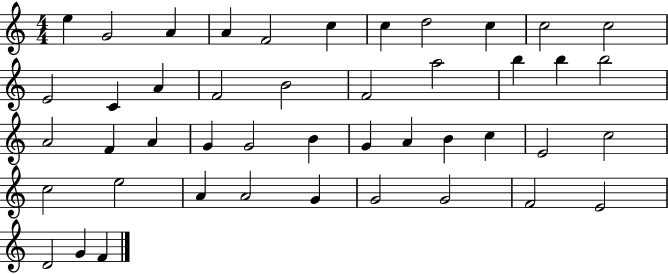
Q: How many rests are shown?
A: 0